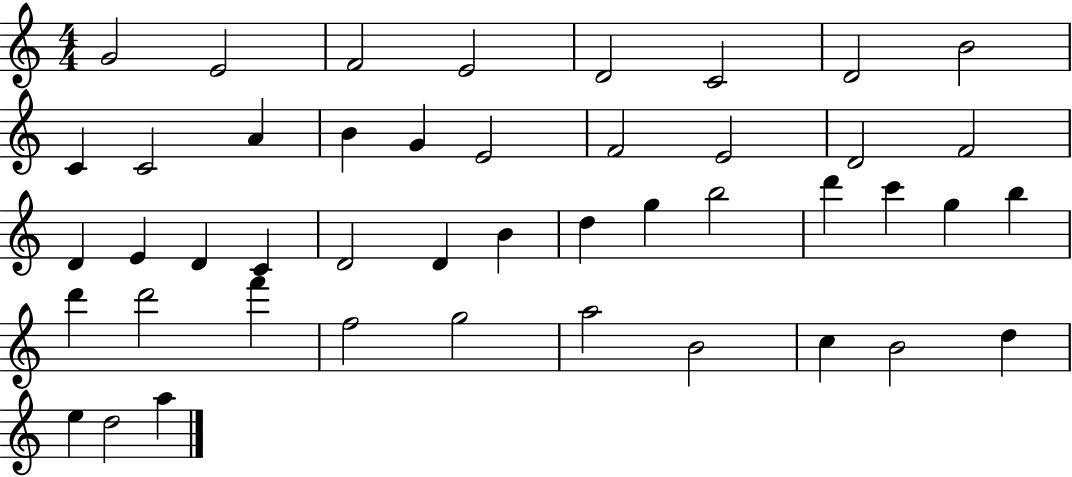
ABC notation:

X:1
T:
M:4/4
L:1/8
K:C
G4 E4 | F4 E4 | D4 C4 | D4 B4 |
C2 C4 A2 | B2 G2 E4 | F4 E4 | D4 F4 |
D2 E2 D2 C2 | D4 D2 B2 | d2 g2 b4 | d'2 c'2 g2 b2 |
d'2 d'4 f'2 | f4 g4 | a4 B4 | c2 B4 d2 |
e2 d4 a2 |]